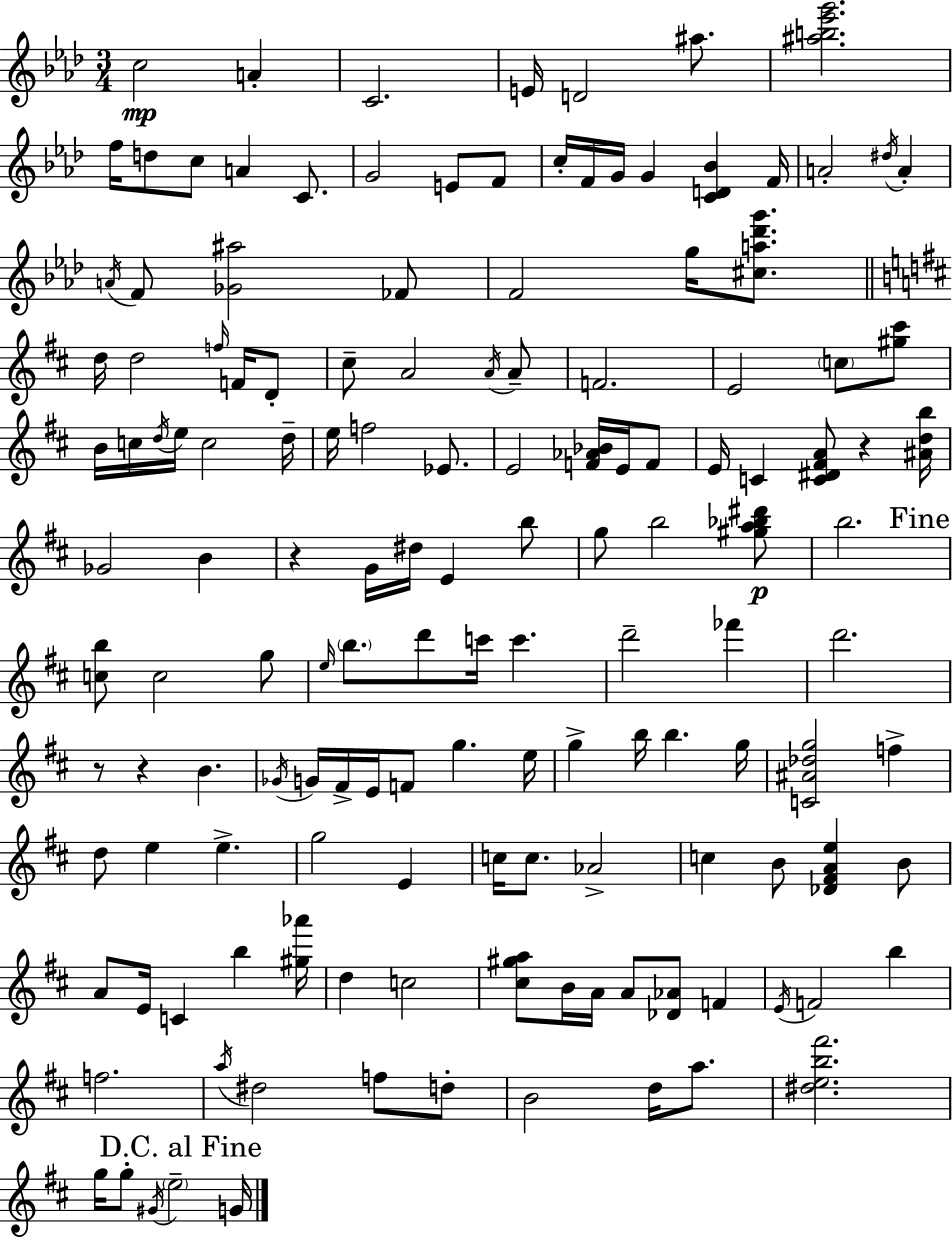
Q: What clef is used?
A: treble